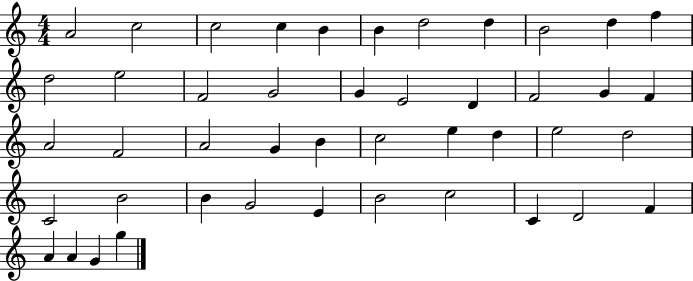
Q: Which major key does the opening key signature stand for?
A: C major